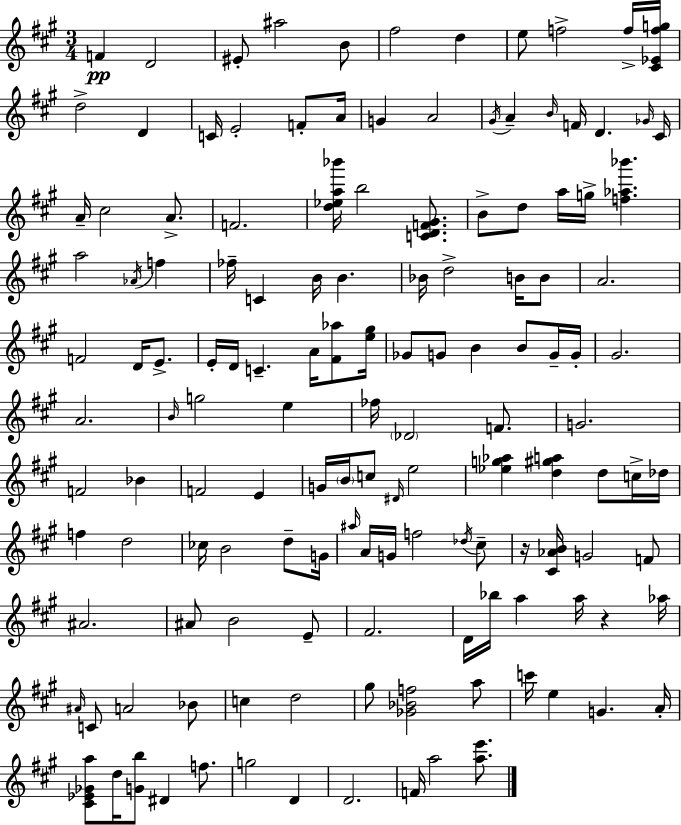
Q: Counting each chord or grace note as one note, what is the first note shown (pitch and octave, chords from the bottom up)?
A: F4